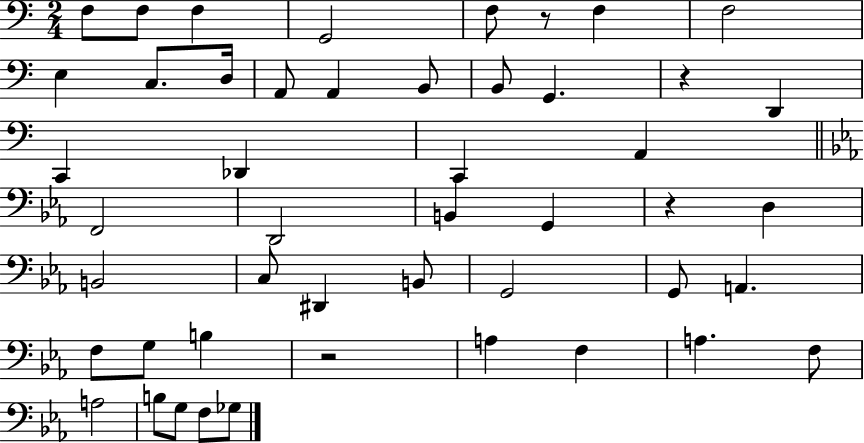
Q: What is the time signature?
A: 2/4